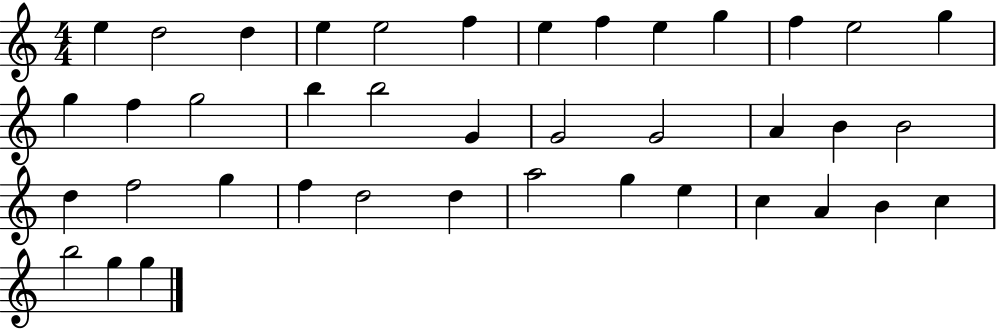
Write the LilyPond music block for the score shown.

{
  \clef treble
  \numericTimeSignature
  \time 4/4
  \key c \major
  e''4 d''2 d''4 | e''4 e''2 f''4 | e''4 f''4 e''4 g''4 | f''4 e''2 g''4 | \break g''4 f''4 g''2 | b''4 b''2 g'4 | g'2 g'2 | a'4 b'4 b'2 | \break d''4 f''2 g''4 | f''4 d''2 d''4 | a''2 g''4 e''4 | c''4 a'4 b'4 c''4 | \break b''2 g''4 g''4 | \bar "|."
}